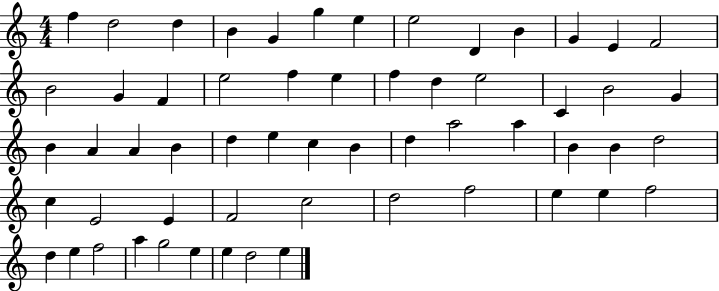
F5/q D5/h D5/q B4/q G4/q G5/q E5/q E5/h D4/q B4/q G4/q E4/q F4/h B4/h G4/q F4/q E5/h F5/q E5/q F5/q D5/q E5/h C4/q B4/h G4/q B4/q A4/q A4/q B4/q D5/q E5/q C5/q B4/q D5/q A5/h A5/q B4/q B4/q D5/h C5/q E4/h E4/q F4/h C5/h D5/h F5/h E5/q E5/q F5/h D5/q E5/q F5/h A5/q G5/h E5/q E5/q D5/h E5/q